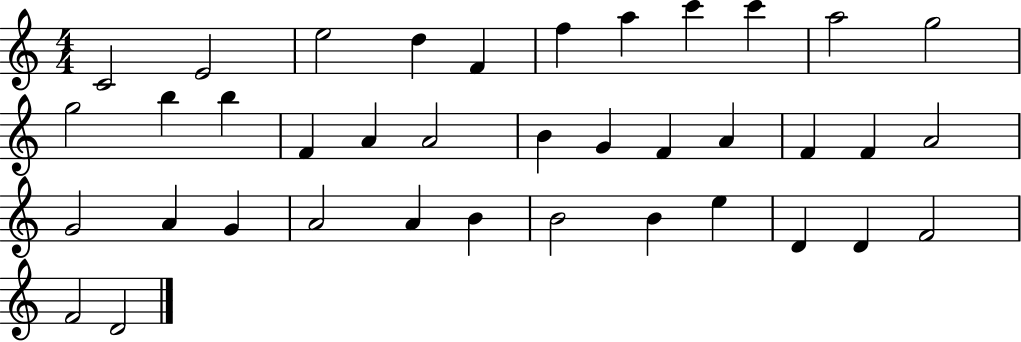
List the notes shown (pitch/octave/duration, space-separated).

C4/h E4/h E5/h D5/q F4/q F5/q A5/q C6/q C6/q A5/h G5/h G5/h B5/q B5/q F4/q A4/q A4/h B4/q G4/q F4/q A4/q F4/q F4/q A4/h G4/h A4/q G4/q A4/h A4/q B4/q B4/h B4/q E5/q D4/q D4/q F4/h F4/h D4/h